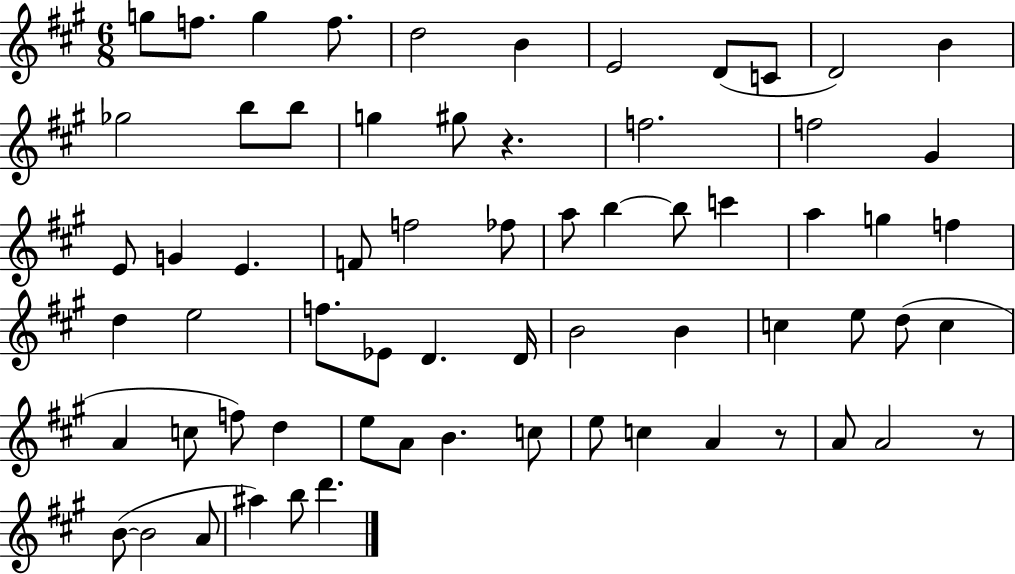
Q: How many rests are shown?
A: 3